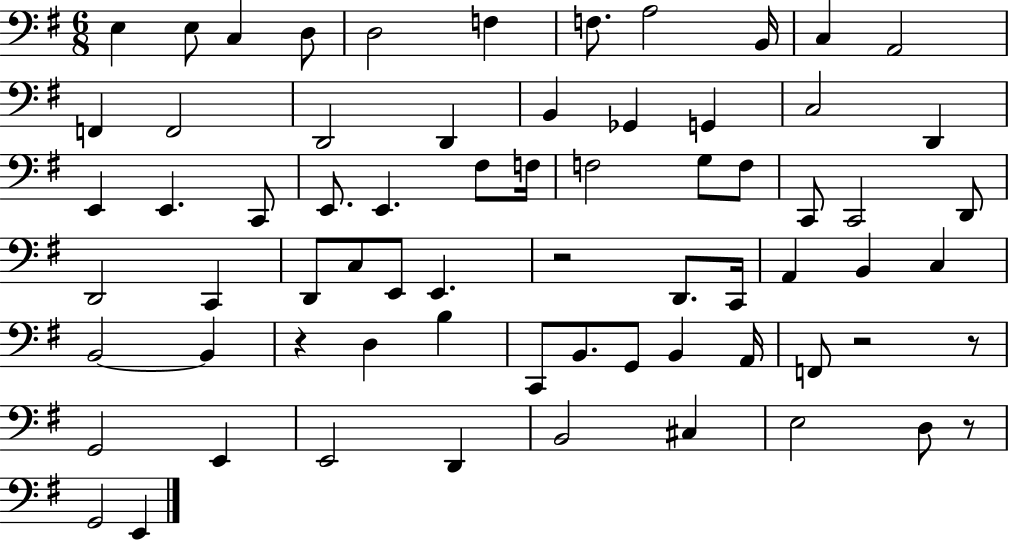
X:1
T:
M:6/8
L:1/8
K:G clef=bass
E,2 E, C,2 D, | D,4 =F,2 | =F,3/2 A,4 B,,/2 | C,2 A,,4 |
=F,,2 =F,,4 | D,,4 D,,2 | B,,2 _G,,2 =G,,2 | C,4 D,,2 |
E,,2 E,,3 C,, | E,,3/2 E,,3 F, =F,/2 | =F,4 G, =F, | C,, C,,4 D,, |
D,,4 C,,2 | D,, C, E,, E,,3 | z4 D,,3/2 C,,/2 | A,,2 B,,2 C,2 |
B,,4- B,,2 | z2 D,2 B,2 | C,, B,,3/2 G,, B,,2 A,,/2 | =F,, z4 z |
G,,4 E,,2 | E,,4 D,,2 | B,,4 ^C,2 | E,4 D, z |
G,,4 E,,2 |]